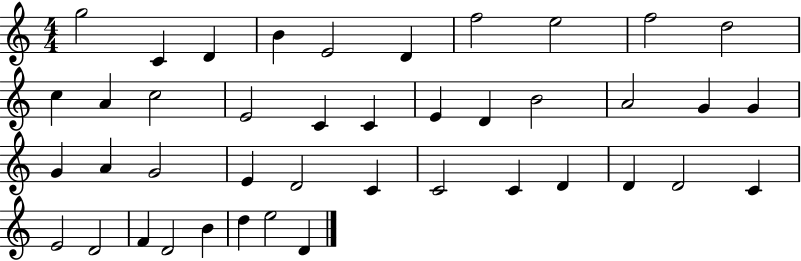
G5/h C4/q D4/q B4/q E4/h D4/q F5/h E5/h F5/h D5/h C5/q A4/q C5/h E4/h C4/q C4/q E4/q D4/q B4/h A4/h G4/q G4/q G4/q A4/q G4/h E4/q D4/h C4/q C4/h C4/q D4/q D4/q D4/h C4/q E4/h D4/h F4/q D4/h B4/q D5/q E5/h D4/q